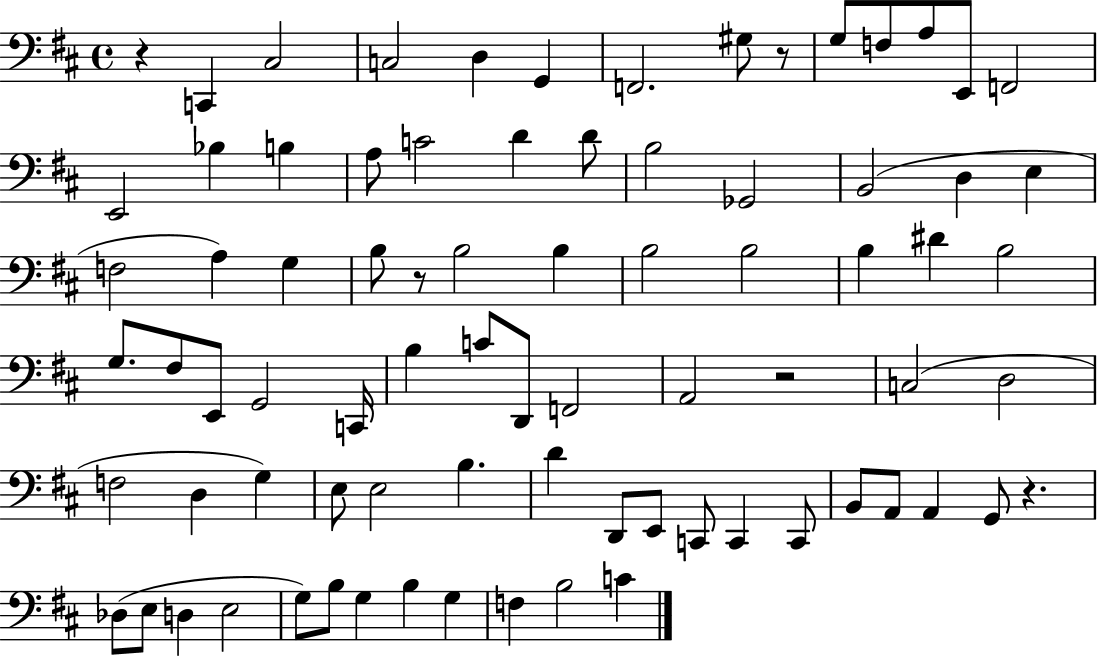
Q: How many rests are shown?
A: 5